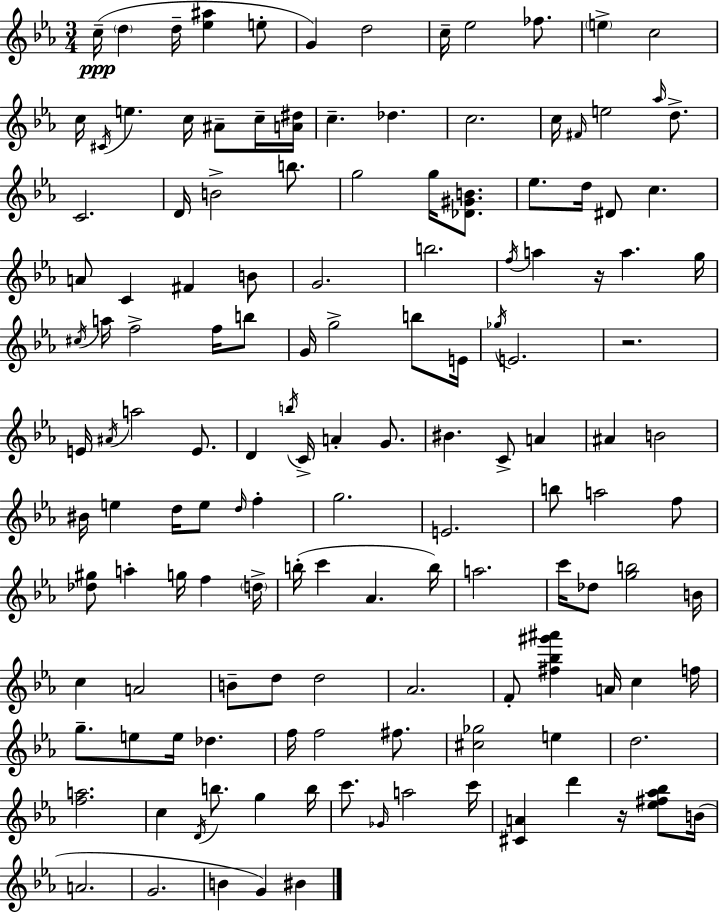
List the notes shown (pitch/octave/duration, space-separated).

C5/s D5/q D5/s [Eb5,A#5]/q E5/e G4/q D5/h C5/s Eb5/h Fb5/e. E5/q C5/h C5/s {C#4/s} E5/q. C5/s A#4/e C5/s [A4,D#5]/s C5/q. Db5/q. C5/h. C5/s {F#4/s} E5/h {Ab5/s} D5/e. C4/h. D4/s B4/h B5/e. G5/h G5/s [Db4,G#4,B4]/e. Eb5/e. D5/s D#4/e C5/q. A4/e C4/q F#4/q B4/e G4/h. B5/h. {F5/s} A5/q R/s A5/q. G5/s {C#5/s} A5/s F5/h F5/s B5/e G4/s G5/h B5/e E4/s {Gb5/s} E4/h. R/h. E4/s {A#4/s} A5/h E4/e. D4/q {B5/s} C4/s A4/q G4/e. B#4/q. C4/e A4/q A#4/q B4/h B#4/s E5/q D5/s E5/e {D5/s} F5/q G5/h. E4/h. B5/e A5/h F5/e [Db5,G#5]/e A5/q G5/s F5/q D5/s B5/s C6/q Ab4/q. B5/s A5/h. C6/s Db5/e [G5,B5]/h B4/s C5/q A4/h B4/e D5/e D5/h Ab4/h. F4/e [F#5,Bb5,G#6,A#6]/q A4/s C5/q F5/s G5/e. E5/e E5/s Db5/q. F5/s F5/h F#5/e. [C#5,Gb5]/h E5/q D5/h. [F5,A5]/h. C5/q {D4/s} B5/e. G5/q B5/s C6/e. {Gb4/s} A5/h C6/s [C#4,A4]/q D6/q R/s [Eb5,F#5,Ab5,Bb5]/e B4/s A4/h. G4/h. B4/q G4/q B#4/q